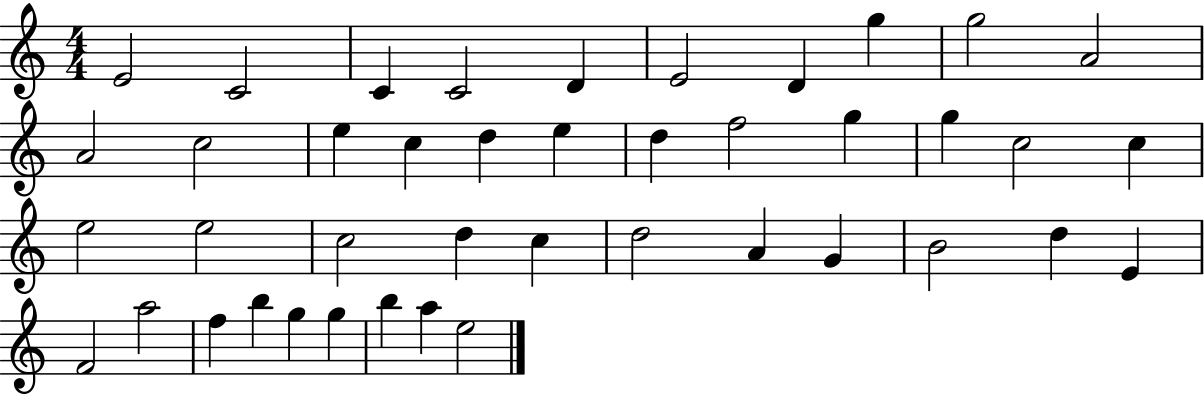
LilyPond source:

{
  \clef treble
  \numericTimeSignature
  \time 4/4
  \key c \major
  e'2 c'2 | c'4 c'2 d'4 | e'2 d'4 g''4 | g''2 a'2 | \break a'2 c''2 | e''4 c''4 d''4 e''4 | d''4 f''2 g''4 | g''4 c''2 c''4 | \break e''2 e''2 | c''2 d''4 c''4 | d''2 a'4 g'4 | b'2 d''4 e'4 | \break f'2 a''2 | f''4 b''4 g''4 g''4 | b''4 a''4 e''2 | \bar "|."
}